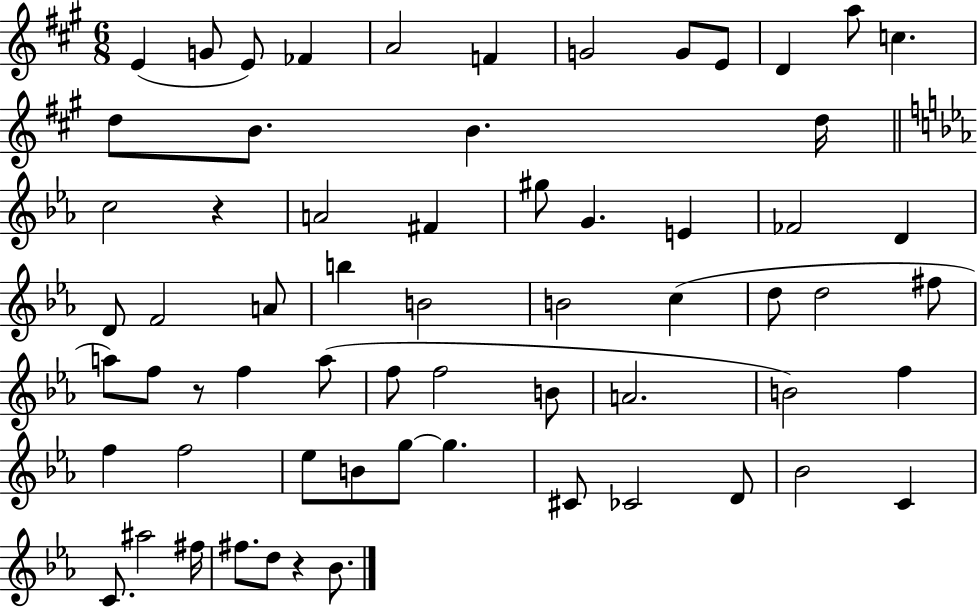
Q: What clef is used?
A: treble